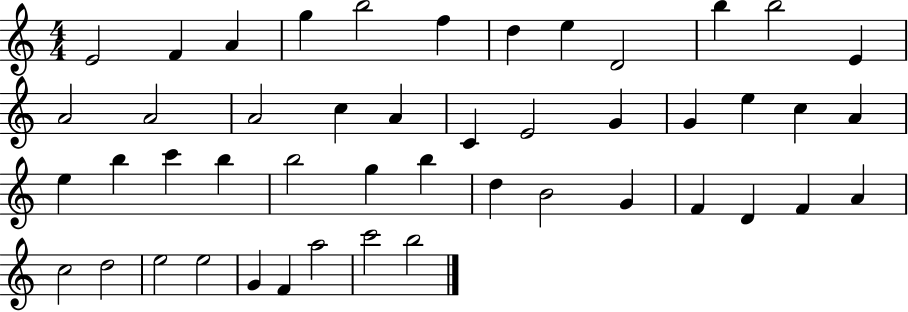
X:1
T:
M:4/4
L:1/8
K:C
E4 F2 A2 | g2 b4 f2 | d2 e2 D4 | b2 b4 E2 |
A4 A4 | A4 c2 A2 | C2 E4 G2 | G2 e2 c2 A2 |
e2 b2 c'2 b2 | b4 g2 b2 | d2 B4 G2 | F2 D2 F2 A2 |
c4 d4 | e4 e4 | G2 F2 a4 | c'4 b4 |]